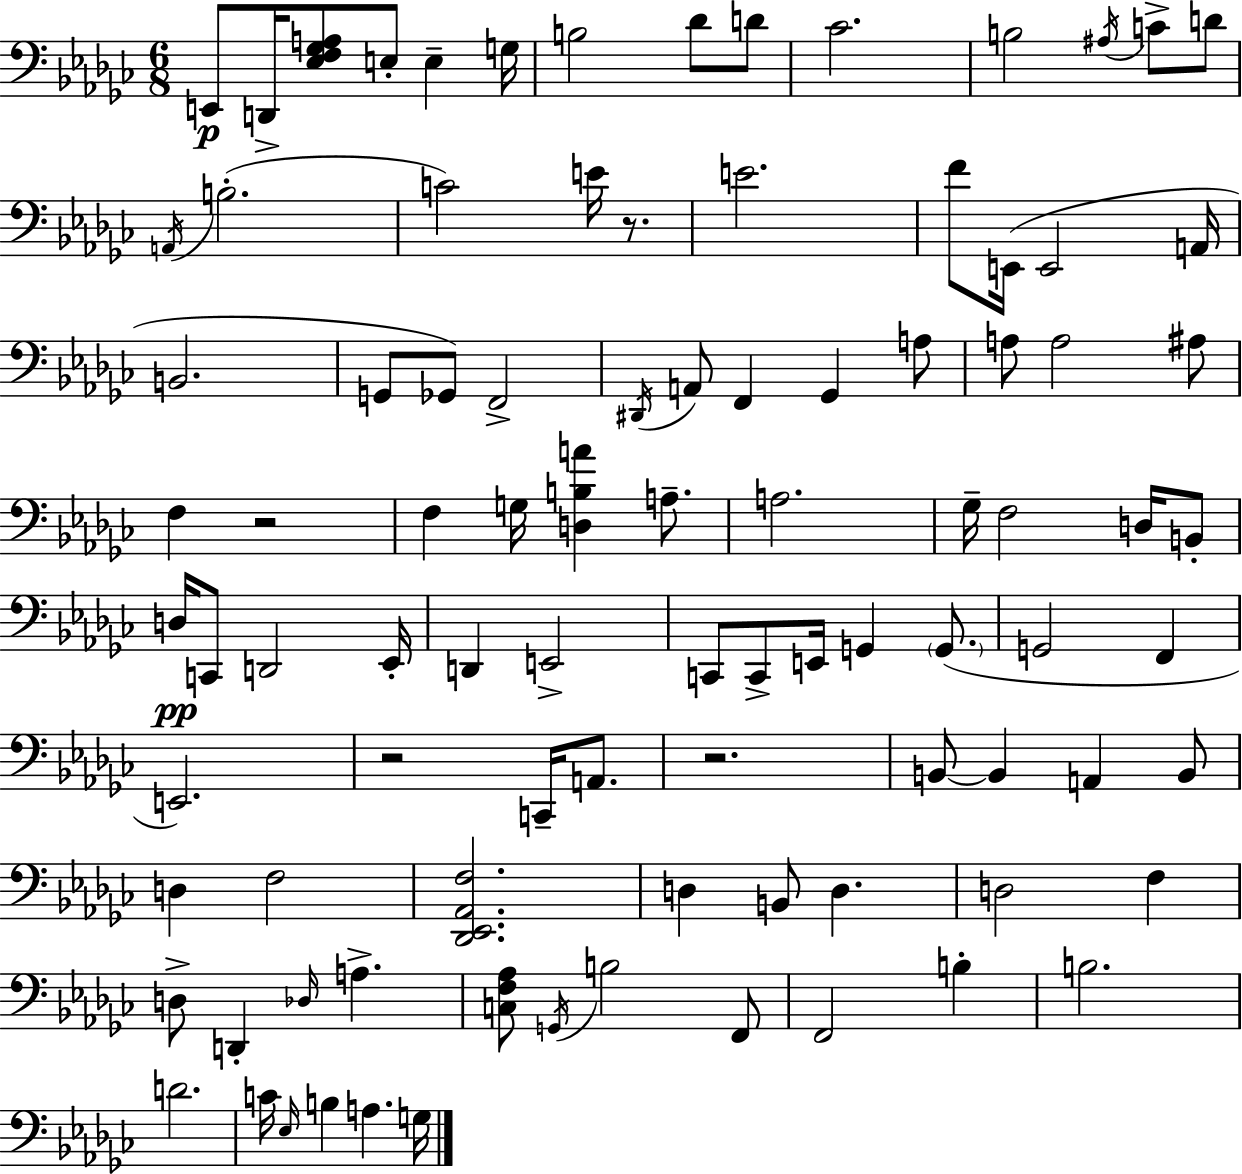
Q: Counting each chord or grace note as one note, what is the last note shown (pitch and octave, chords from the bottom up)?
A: G3